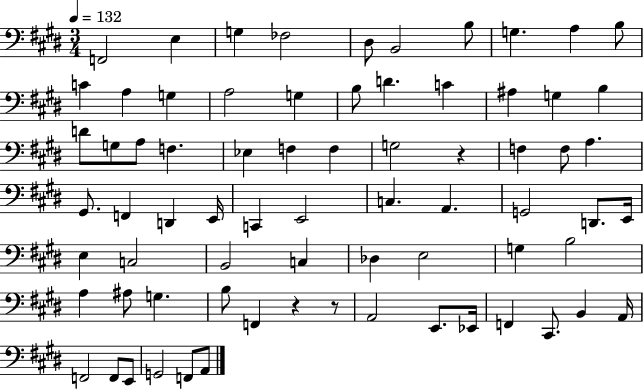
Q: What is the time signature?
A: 3/4